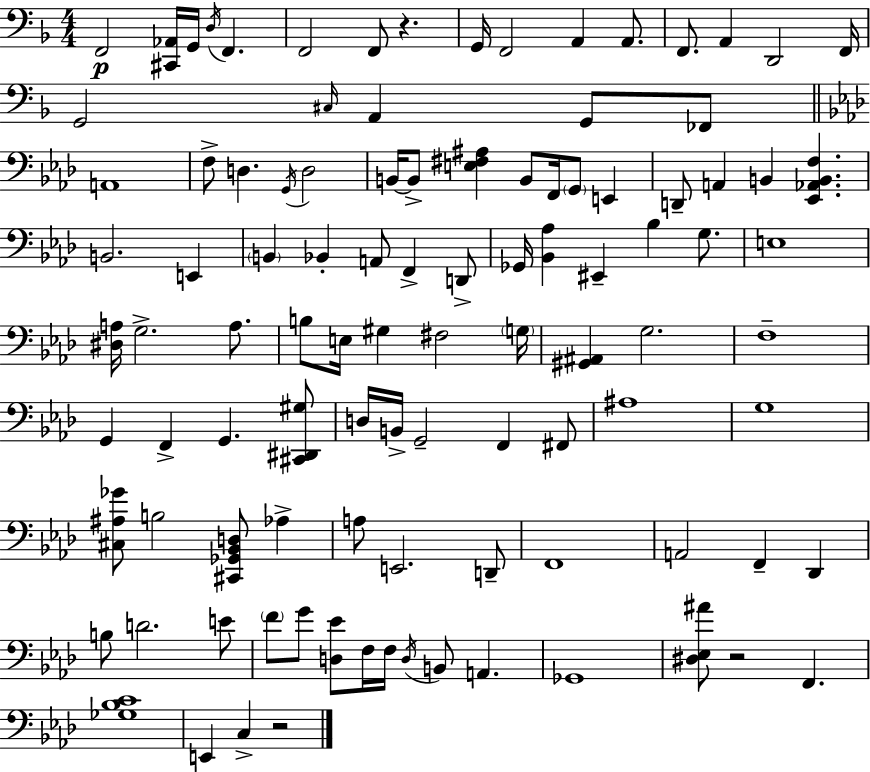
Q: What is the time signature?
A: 4/4